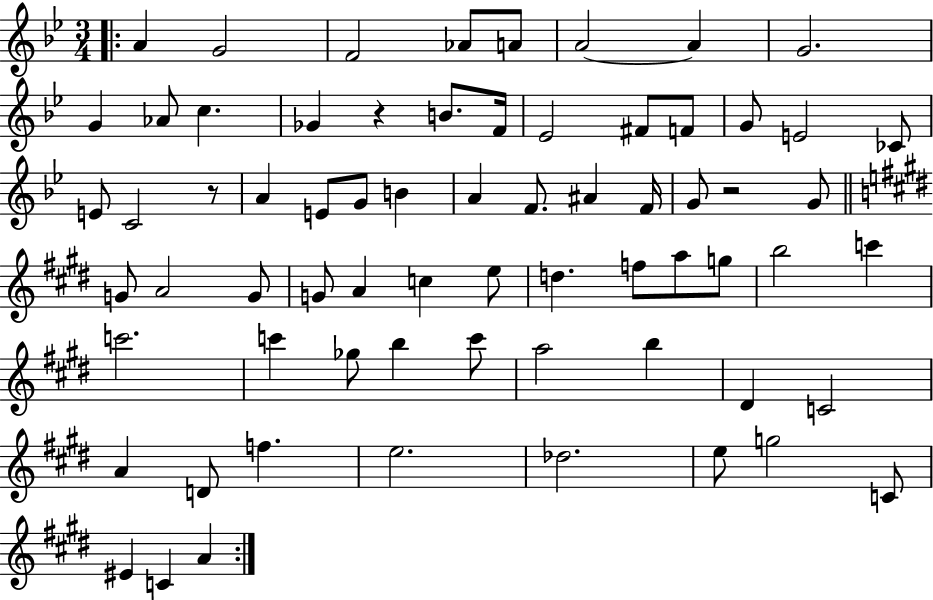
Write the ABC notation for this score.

X:1
T:
M:3/4
L:1/8
K:Bb
|: A2 G4 | F4 _A =A | A4- A2 | G6 |
G2 _A c3 | _G2 z2 =B3/2 F/2 | E4 ^F =F | G =E4 _C |
=E C4 z | A2 =E G =B2 | A2 F3/2 ^A2 F/2 | G z4 G ||
K:E
=G A4 =G | =G A2 =c2 e | =d3 =f a =g | b4 =c'2 |
=c'6 | =c'2 _g b2 =c' | a4 b2 | D2 =C4 |
A2 =D =f3 | e6 | _d6 | e =g4 =C |
^E2 =C2 A2 :|